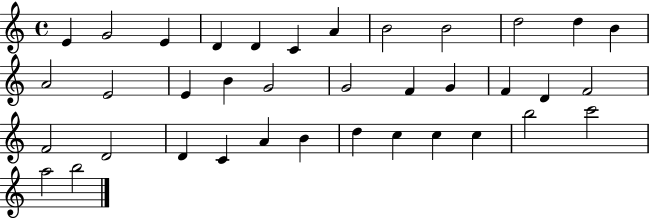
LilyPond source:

{
  \clef treble
  \time 4/4
  \defaultTimeSignature
  \key c \major
  e'4 g'2 e'4 | d'4 d'4 c'4 a'4 | b'2 b'2 | d''2 d''4 b'4 | \break a'2 e'2 | e'4 b'4 g'2 | g'2 f'4 g'4 | f'4 d'4 f'2 | \break f'2 d'2 | d'4 c'4 a'4 b'4 | d''4 c''4 c''4 c''4 | b''2 c'''2 | \break a''2 b''2 | \bar "|."
}